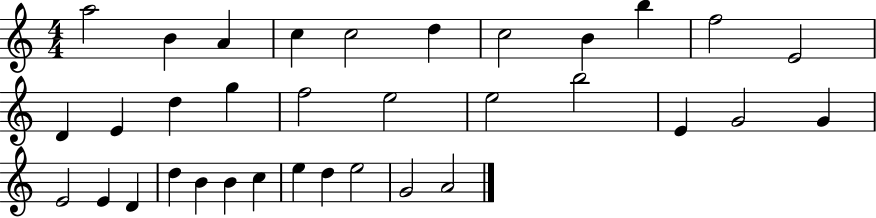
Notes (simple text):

A5/h B4/q A4/q C5/q C5/h D5/q C5/h B4/q B5/q F5/h E4/h D4/q E4/q D5/q G5/q F5/h E5/h E5/h B5/h E4/q G4/h G4/q E4/h E4/q D4/q D5/q B4/q B4/q C5/q E5/q D5/q E5/h G4/h A4/h